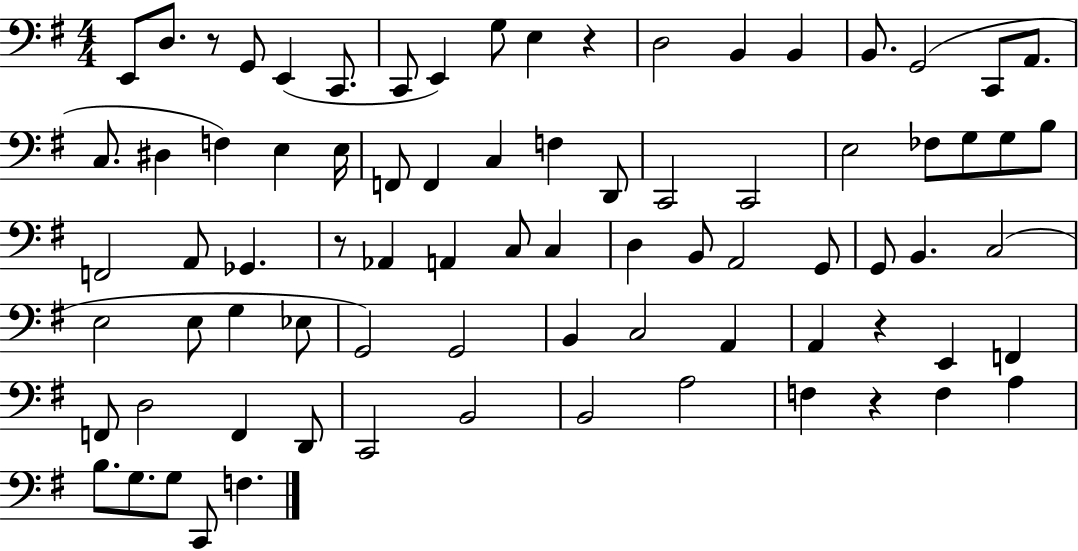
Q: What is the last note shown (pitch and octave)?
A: F3